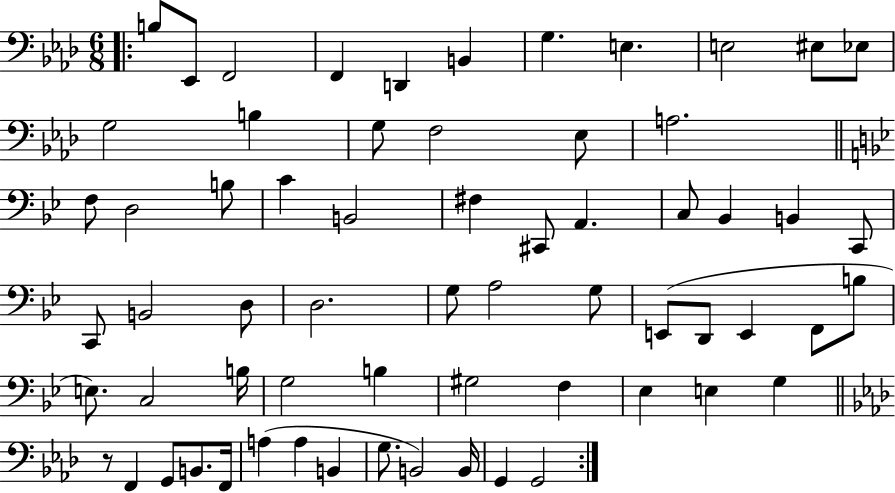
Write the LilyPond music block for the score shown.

{
  \clef bass
  \numericTimeSignature
  \time 6/8
  \key aes \major
  \repeat volta 2 { \bar ".|:" b8 ees,8 f,2 | f,4 d,4 b,4 | g4. e4. | e2 eis8 ees8 | \break g2 b4 | g8 f2 ees8 | a2. | \bar "||" \break \key bes \major f8 d2 b8 | c'4 b,2 | fis4 cis,8 a,4. | c8 bes,4 b,4 c,8 | \break c,8 b,2 d8 | d2. | g8 a2 g8 | e,8( d,8 e,4 f,8 b8 | \break e8.) c2 b16 | g2 b4 | gis2 f4 | ees4 e4 g4 | \break \bar "||" \break \key f \minor r8 f,4 g,8 b,8. f,16 | a4( a4 b,4 | g8. b,2) b,16 | g,4 g,2 | \break }
}